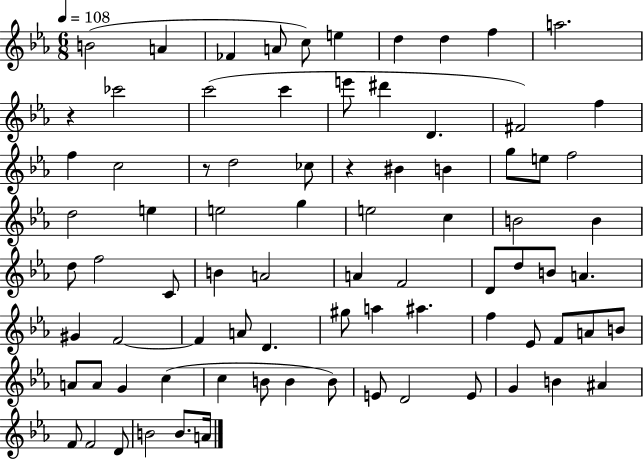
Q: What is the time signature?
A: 6/8